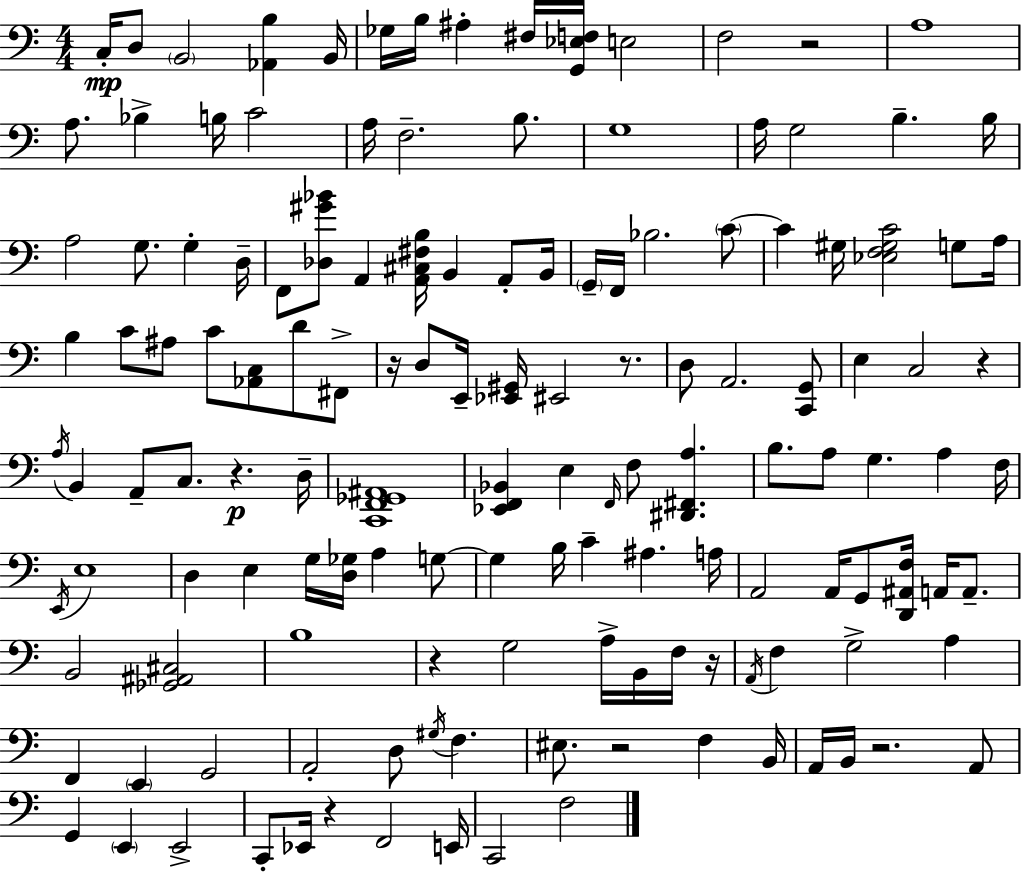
C3/s D3/e B2/h [Ab2,B3]/q B2/s Gb3/s B3/s A#3/q F#3/s [G2,Eb3,F3]/s E3/h F3/h R/h A3/w A3/e. Bb3/q B3/s C4/h A3/s F3/h. B3/e. G3/w A3/s G3/h B3/q. B3/s A3/h G3/e. G3/q D3/s F2/e [Db3,G#4,Bb4]/e A2/q [A2,C#3,F#3,B3]/s B2/q A2/e B2/s G2/s F2/s Bb3/h. C4/e C4/q G#3/s [Eb3,F3,G#3,C4]/h G3/e A3/s B3/q C4/e A#3/e C4/e [Ab2,C3]/e D4/e F#2/e R/s D3/e E2/s [Eb2,G#2]/s E#2/h R/e. D3/e A2/h. [C2,G2]/e E3/q C3/h R/q {A3/s} B2/q A2/e C3/e. R/q. D3/s [C2,F2,Gb2,A#2]/w [Eb2,F2,Bb2]/q E3/q {F2/s} F3/e [D#2,F#2,A3]/q. B3/e. A3/e G3/q. A3/q F3/s {E2/s} E3/w D3/q E3/q G3/s [D3,Gb3]/s A3/q G3/e G3/q B3/s C4/q A#3/q. A3/s A2/h A2/s G2/e [D2,A#2,F3]/s A2/s A2/e. B2/h [Gb2,A#2,C#3]/h B3/w R/q G3/h A3/s B2/s F3/s R/s {A2/s} F3/q G3/h A3/q F2/q E2/q G2/h A2/h D3/e {G#3/s} F3/q. E#3/e. R/h F3/q B2/s A2/s B2/s R/h. A2/e G2/q E2/q E2/h C2/e Eb2/s R/q F2/h E2/s C2/h F3/h